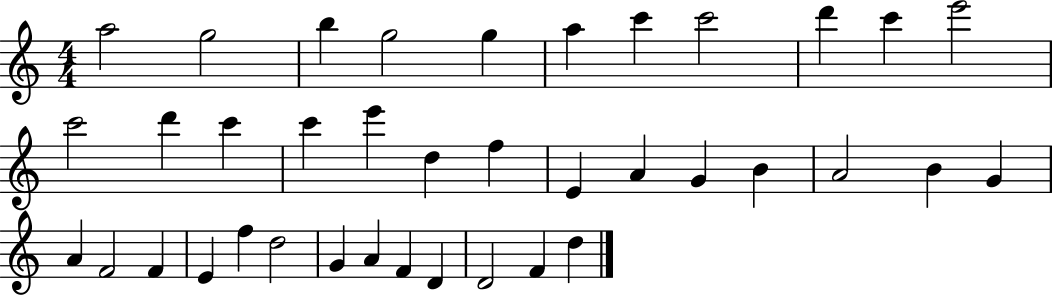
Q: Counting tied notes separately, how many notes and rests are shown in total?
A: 38